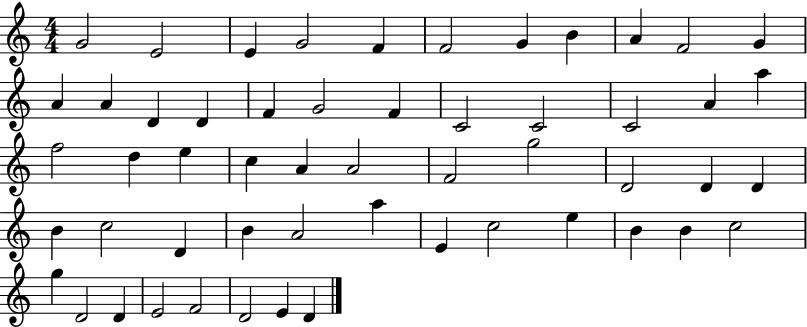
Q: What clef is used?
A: treble